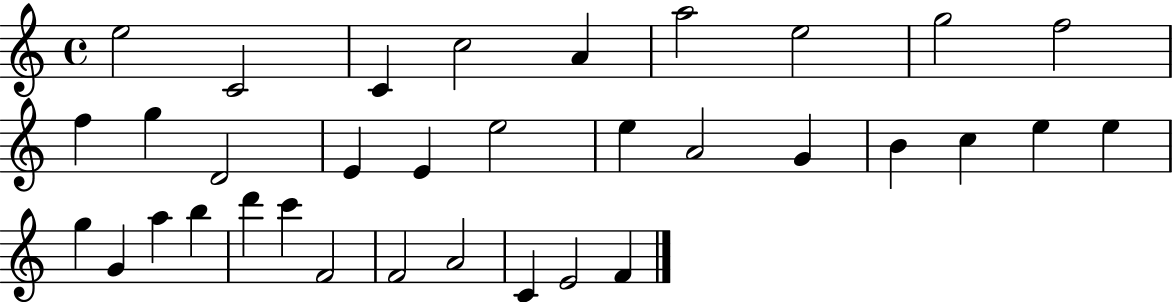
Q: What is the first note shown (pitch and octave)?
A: E5